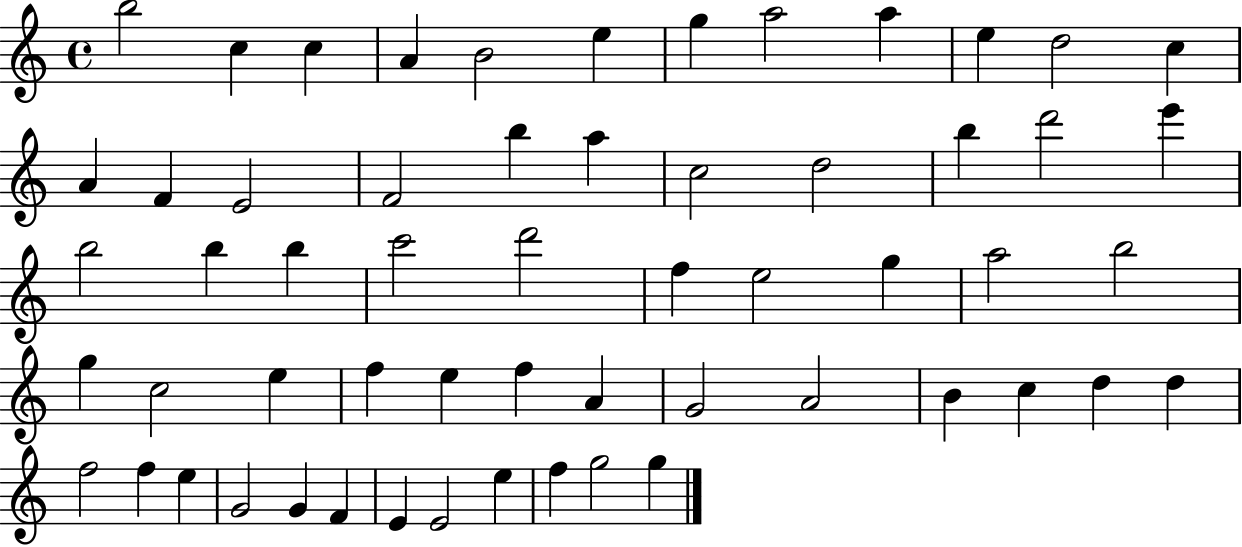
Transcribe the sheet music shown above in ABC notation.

X:1
T:
M:C
L:1/8
K:C
b4 c2 c2 | A2 B4 e2 | g2 a4 a2 | e2 d4 c2 |
A2 F2 E4 | F4 b2 a2 | c4 d4 | b2 d'4 e'2 |
b4 b2 b2 | c'4 d'4 | f2 e4 g2 | a4 b4 |
g2 c4 e2 | f2 e2 f2 A2 | G4 A4 | B2 c2 d2 d2 |
f4 f2 e2 | G4 G2 F2 | E2 E4 e2 | f2 g4 g2 |]